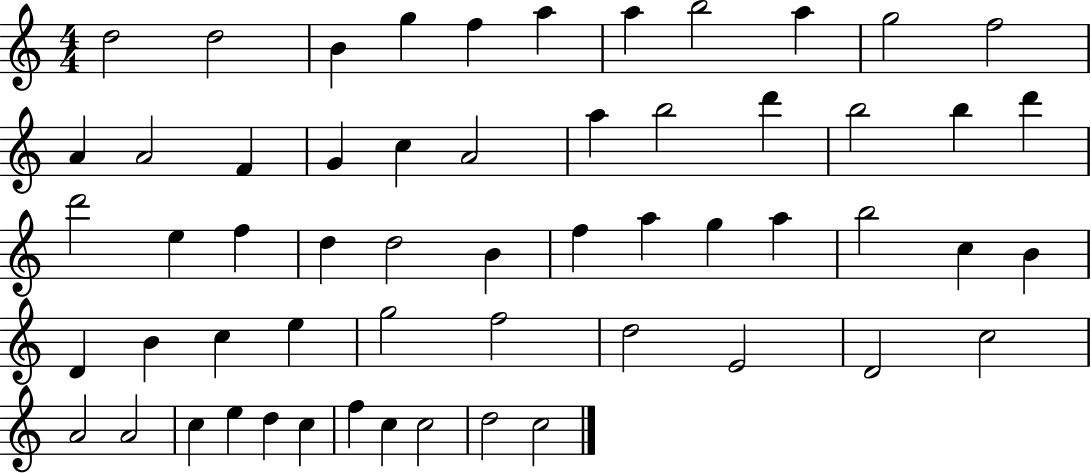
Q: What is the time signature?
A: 4/4